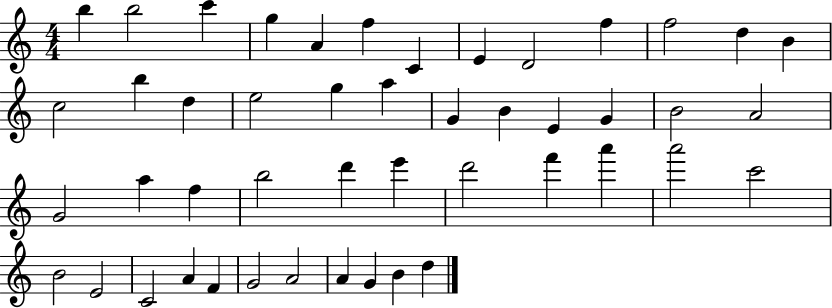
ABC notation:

X:1
T:
M:4/4
L:1/8
K:C
b2 b4 c'2 | g2 A2 f2 C2 | E2 D4 f2 | f4 d2 B2 |
c4 b2 d2 | e4 g2 a2 | G2 B2 E2 G2 | B4 A4 |
G4 a2 f2 | b4 d'2 e'2 | d'4 f'2 a'2 | a'4 c'4 |
B4 E4 | C4 A2 F2 | G4 A4 | A2 G2 B2 d2 |]